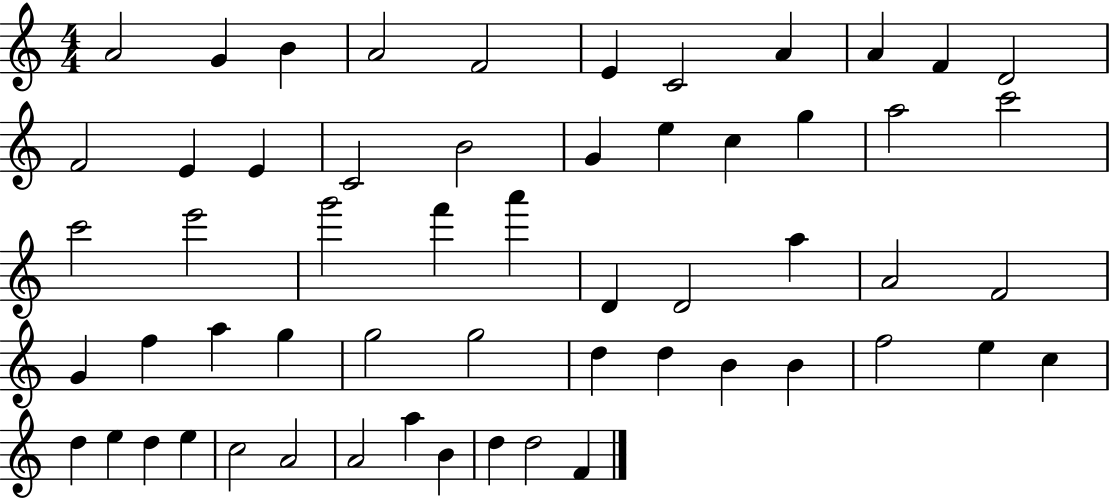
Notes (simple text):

A4/h G4/q B4/q A4/h F4/h E4/q C4/h A4/q A4/q F4/q D4/h F4/h E4/q E4/q C4/h B4/h G4/q E5/q C5/q G5/q A5/h C6/h C6/h E6/h G6/h F6/q A6/q D4/q D4/h A5/q A4/h F4/h G4/q F5/q A5/q G5/q G5/h G5/h D5/q D5/q B4/q B4/q F5/h E5/q C5/q D5/q E5/q D5/q E5/q C5/h A4/h A4/h A5/q B4/q D5/q D5/h F4/q